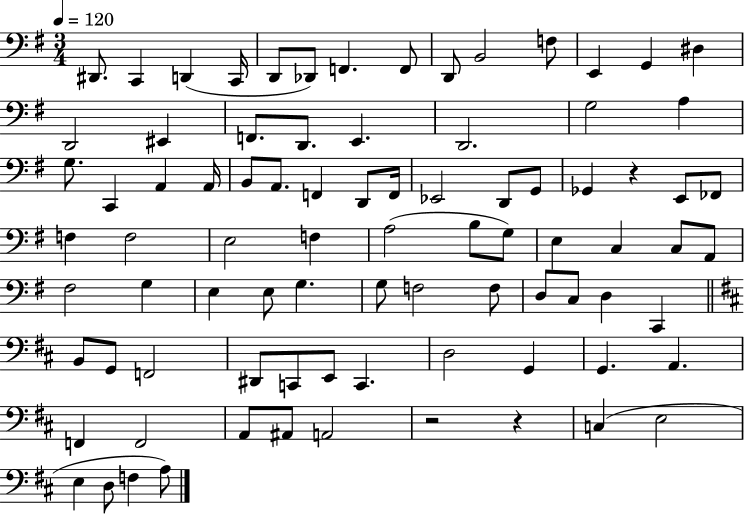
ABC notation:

X:1
T:
M:3/4
L:1/8
Q:1/4=120
K:G clef=bass
^D,,3/2 C,,2 (=D,,2 C,,/2 | D,, _D,,) =F,,3 =F,, | D,, B,,4 =F, | E,,2 G,,2 ^D,2 |
D,,4 ^E,,2 | =F,,3/2 D,,3/2 E,,3 | D,,6 | G,4 A,2 |
G,3/2 C,,2 A,,2 A,,/2 | B,, A,,3/2 =F,,2 D,, =F,,/2 | _E,,4 D,, G,, | _G,,2 z2 E,, _F,, |
=F,2 =F,4 | E,4 =F,2 | (A,4 B, G,) | E,2 C,2 C, A,, |
F,4 G,2 | E,2 E, G,3 | G, =F,4 =F, | D, C, D,2 C,,2 ||
K:D clef=bass
B,, G,, =F,,4 | ^D,, =C,, E,, =C,,3 | D,4 G,,2 | G,,3 A,,3 |
=F,,2 =F,,4 | A,, ^A,, =A,,4 | z4 z2 | (=C,2 E,4 |
E,2 D, =F,2 A,) |]